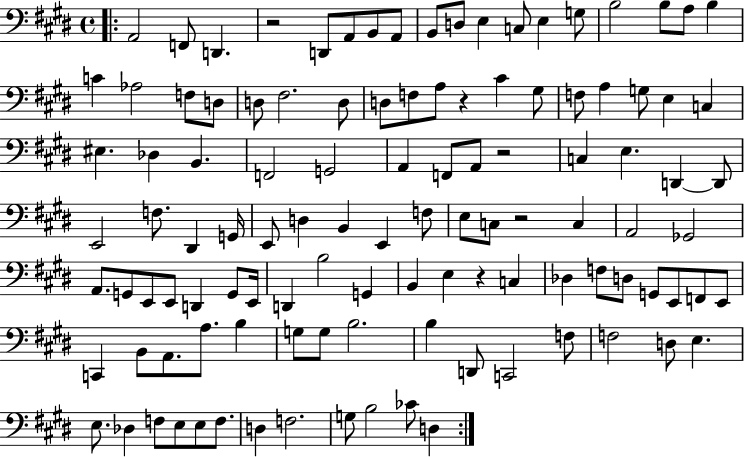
{
  \clef bass
  \time 4/4
  \defaultTimeSignature
  \key e \major
  \repeat volta 2 { \bar ".|:" a,2 f,8 d,4. | r2 d,8 a,8 b,8 a,8 | b,8 d8 e4 c8 e4 g8 | b2 b8 a8 b4 | \break c'4 aes2 f8 d8 | d8 fis2. d8 | d8 f8 a8 r4 cis'4 gis8 | f8 a4 g8 e4 c4 | \break eis4. des4 b,4. | f,2 g,2 | a,4 f,8 a,8 r2 | c4 e4. d,4~ d,8 | \break e,2 f8. dis,4 g,16 | e,8 d4 b,4 e,4 f8 | e8 c8 r2 c4 | a,2 ges,2 | \break a,8. g,8 e,8 e,8 d,4 g,8 e,16 | d,4 b2 g,4 | b,4 e4 r4 c4 | des4 f8 d8 g,8 e,8 f,8 e,8 | \break c,4 b,8 a,8. a8. b4 | g8 g8 b2. | b4 d,8 c,2 f8 | f2 d8 e4. | \break e8. des4 f8 e8 e8 f8. | d4 f2. | g8 b2 ces'8 d4 | }
}